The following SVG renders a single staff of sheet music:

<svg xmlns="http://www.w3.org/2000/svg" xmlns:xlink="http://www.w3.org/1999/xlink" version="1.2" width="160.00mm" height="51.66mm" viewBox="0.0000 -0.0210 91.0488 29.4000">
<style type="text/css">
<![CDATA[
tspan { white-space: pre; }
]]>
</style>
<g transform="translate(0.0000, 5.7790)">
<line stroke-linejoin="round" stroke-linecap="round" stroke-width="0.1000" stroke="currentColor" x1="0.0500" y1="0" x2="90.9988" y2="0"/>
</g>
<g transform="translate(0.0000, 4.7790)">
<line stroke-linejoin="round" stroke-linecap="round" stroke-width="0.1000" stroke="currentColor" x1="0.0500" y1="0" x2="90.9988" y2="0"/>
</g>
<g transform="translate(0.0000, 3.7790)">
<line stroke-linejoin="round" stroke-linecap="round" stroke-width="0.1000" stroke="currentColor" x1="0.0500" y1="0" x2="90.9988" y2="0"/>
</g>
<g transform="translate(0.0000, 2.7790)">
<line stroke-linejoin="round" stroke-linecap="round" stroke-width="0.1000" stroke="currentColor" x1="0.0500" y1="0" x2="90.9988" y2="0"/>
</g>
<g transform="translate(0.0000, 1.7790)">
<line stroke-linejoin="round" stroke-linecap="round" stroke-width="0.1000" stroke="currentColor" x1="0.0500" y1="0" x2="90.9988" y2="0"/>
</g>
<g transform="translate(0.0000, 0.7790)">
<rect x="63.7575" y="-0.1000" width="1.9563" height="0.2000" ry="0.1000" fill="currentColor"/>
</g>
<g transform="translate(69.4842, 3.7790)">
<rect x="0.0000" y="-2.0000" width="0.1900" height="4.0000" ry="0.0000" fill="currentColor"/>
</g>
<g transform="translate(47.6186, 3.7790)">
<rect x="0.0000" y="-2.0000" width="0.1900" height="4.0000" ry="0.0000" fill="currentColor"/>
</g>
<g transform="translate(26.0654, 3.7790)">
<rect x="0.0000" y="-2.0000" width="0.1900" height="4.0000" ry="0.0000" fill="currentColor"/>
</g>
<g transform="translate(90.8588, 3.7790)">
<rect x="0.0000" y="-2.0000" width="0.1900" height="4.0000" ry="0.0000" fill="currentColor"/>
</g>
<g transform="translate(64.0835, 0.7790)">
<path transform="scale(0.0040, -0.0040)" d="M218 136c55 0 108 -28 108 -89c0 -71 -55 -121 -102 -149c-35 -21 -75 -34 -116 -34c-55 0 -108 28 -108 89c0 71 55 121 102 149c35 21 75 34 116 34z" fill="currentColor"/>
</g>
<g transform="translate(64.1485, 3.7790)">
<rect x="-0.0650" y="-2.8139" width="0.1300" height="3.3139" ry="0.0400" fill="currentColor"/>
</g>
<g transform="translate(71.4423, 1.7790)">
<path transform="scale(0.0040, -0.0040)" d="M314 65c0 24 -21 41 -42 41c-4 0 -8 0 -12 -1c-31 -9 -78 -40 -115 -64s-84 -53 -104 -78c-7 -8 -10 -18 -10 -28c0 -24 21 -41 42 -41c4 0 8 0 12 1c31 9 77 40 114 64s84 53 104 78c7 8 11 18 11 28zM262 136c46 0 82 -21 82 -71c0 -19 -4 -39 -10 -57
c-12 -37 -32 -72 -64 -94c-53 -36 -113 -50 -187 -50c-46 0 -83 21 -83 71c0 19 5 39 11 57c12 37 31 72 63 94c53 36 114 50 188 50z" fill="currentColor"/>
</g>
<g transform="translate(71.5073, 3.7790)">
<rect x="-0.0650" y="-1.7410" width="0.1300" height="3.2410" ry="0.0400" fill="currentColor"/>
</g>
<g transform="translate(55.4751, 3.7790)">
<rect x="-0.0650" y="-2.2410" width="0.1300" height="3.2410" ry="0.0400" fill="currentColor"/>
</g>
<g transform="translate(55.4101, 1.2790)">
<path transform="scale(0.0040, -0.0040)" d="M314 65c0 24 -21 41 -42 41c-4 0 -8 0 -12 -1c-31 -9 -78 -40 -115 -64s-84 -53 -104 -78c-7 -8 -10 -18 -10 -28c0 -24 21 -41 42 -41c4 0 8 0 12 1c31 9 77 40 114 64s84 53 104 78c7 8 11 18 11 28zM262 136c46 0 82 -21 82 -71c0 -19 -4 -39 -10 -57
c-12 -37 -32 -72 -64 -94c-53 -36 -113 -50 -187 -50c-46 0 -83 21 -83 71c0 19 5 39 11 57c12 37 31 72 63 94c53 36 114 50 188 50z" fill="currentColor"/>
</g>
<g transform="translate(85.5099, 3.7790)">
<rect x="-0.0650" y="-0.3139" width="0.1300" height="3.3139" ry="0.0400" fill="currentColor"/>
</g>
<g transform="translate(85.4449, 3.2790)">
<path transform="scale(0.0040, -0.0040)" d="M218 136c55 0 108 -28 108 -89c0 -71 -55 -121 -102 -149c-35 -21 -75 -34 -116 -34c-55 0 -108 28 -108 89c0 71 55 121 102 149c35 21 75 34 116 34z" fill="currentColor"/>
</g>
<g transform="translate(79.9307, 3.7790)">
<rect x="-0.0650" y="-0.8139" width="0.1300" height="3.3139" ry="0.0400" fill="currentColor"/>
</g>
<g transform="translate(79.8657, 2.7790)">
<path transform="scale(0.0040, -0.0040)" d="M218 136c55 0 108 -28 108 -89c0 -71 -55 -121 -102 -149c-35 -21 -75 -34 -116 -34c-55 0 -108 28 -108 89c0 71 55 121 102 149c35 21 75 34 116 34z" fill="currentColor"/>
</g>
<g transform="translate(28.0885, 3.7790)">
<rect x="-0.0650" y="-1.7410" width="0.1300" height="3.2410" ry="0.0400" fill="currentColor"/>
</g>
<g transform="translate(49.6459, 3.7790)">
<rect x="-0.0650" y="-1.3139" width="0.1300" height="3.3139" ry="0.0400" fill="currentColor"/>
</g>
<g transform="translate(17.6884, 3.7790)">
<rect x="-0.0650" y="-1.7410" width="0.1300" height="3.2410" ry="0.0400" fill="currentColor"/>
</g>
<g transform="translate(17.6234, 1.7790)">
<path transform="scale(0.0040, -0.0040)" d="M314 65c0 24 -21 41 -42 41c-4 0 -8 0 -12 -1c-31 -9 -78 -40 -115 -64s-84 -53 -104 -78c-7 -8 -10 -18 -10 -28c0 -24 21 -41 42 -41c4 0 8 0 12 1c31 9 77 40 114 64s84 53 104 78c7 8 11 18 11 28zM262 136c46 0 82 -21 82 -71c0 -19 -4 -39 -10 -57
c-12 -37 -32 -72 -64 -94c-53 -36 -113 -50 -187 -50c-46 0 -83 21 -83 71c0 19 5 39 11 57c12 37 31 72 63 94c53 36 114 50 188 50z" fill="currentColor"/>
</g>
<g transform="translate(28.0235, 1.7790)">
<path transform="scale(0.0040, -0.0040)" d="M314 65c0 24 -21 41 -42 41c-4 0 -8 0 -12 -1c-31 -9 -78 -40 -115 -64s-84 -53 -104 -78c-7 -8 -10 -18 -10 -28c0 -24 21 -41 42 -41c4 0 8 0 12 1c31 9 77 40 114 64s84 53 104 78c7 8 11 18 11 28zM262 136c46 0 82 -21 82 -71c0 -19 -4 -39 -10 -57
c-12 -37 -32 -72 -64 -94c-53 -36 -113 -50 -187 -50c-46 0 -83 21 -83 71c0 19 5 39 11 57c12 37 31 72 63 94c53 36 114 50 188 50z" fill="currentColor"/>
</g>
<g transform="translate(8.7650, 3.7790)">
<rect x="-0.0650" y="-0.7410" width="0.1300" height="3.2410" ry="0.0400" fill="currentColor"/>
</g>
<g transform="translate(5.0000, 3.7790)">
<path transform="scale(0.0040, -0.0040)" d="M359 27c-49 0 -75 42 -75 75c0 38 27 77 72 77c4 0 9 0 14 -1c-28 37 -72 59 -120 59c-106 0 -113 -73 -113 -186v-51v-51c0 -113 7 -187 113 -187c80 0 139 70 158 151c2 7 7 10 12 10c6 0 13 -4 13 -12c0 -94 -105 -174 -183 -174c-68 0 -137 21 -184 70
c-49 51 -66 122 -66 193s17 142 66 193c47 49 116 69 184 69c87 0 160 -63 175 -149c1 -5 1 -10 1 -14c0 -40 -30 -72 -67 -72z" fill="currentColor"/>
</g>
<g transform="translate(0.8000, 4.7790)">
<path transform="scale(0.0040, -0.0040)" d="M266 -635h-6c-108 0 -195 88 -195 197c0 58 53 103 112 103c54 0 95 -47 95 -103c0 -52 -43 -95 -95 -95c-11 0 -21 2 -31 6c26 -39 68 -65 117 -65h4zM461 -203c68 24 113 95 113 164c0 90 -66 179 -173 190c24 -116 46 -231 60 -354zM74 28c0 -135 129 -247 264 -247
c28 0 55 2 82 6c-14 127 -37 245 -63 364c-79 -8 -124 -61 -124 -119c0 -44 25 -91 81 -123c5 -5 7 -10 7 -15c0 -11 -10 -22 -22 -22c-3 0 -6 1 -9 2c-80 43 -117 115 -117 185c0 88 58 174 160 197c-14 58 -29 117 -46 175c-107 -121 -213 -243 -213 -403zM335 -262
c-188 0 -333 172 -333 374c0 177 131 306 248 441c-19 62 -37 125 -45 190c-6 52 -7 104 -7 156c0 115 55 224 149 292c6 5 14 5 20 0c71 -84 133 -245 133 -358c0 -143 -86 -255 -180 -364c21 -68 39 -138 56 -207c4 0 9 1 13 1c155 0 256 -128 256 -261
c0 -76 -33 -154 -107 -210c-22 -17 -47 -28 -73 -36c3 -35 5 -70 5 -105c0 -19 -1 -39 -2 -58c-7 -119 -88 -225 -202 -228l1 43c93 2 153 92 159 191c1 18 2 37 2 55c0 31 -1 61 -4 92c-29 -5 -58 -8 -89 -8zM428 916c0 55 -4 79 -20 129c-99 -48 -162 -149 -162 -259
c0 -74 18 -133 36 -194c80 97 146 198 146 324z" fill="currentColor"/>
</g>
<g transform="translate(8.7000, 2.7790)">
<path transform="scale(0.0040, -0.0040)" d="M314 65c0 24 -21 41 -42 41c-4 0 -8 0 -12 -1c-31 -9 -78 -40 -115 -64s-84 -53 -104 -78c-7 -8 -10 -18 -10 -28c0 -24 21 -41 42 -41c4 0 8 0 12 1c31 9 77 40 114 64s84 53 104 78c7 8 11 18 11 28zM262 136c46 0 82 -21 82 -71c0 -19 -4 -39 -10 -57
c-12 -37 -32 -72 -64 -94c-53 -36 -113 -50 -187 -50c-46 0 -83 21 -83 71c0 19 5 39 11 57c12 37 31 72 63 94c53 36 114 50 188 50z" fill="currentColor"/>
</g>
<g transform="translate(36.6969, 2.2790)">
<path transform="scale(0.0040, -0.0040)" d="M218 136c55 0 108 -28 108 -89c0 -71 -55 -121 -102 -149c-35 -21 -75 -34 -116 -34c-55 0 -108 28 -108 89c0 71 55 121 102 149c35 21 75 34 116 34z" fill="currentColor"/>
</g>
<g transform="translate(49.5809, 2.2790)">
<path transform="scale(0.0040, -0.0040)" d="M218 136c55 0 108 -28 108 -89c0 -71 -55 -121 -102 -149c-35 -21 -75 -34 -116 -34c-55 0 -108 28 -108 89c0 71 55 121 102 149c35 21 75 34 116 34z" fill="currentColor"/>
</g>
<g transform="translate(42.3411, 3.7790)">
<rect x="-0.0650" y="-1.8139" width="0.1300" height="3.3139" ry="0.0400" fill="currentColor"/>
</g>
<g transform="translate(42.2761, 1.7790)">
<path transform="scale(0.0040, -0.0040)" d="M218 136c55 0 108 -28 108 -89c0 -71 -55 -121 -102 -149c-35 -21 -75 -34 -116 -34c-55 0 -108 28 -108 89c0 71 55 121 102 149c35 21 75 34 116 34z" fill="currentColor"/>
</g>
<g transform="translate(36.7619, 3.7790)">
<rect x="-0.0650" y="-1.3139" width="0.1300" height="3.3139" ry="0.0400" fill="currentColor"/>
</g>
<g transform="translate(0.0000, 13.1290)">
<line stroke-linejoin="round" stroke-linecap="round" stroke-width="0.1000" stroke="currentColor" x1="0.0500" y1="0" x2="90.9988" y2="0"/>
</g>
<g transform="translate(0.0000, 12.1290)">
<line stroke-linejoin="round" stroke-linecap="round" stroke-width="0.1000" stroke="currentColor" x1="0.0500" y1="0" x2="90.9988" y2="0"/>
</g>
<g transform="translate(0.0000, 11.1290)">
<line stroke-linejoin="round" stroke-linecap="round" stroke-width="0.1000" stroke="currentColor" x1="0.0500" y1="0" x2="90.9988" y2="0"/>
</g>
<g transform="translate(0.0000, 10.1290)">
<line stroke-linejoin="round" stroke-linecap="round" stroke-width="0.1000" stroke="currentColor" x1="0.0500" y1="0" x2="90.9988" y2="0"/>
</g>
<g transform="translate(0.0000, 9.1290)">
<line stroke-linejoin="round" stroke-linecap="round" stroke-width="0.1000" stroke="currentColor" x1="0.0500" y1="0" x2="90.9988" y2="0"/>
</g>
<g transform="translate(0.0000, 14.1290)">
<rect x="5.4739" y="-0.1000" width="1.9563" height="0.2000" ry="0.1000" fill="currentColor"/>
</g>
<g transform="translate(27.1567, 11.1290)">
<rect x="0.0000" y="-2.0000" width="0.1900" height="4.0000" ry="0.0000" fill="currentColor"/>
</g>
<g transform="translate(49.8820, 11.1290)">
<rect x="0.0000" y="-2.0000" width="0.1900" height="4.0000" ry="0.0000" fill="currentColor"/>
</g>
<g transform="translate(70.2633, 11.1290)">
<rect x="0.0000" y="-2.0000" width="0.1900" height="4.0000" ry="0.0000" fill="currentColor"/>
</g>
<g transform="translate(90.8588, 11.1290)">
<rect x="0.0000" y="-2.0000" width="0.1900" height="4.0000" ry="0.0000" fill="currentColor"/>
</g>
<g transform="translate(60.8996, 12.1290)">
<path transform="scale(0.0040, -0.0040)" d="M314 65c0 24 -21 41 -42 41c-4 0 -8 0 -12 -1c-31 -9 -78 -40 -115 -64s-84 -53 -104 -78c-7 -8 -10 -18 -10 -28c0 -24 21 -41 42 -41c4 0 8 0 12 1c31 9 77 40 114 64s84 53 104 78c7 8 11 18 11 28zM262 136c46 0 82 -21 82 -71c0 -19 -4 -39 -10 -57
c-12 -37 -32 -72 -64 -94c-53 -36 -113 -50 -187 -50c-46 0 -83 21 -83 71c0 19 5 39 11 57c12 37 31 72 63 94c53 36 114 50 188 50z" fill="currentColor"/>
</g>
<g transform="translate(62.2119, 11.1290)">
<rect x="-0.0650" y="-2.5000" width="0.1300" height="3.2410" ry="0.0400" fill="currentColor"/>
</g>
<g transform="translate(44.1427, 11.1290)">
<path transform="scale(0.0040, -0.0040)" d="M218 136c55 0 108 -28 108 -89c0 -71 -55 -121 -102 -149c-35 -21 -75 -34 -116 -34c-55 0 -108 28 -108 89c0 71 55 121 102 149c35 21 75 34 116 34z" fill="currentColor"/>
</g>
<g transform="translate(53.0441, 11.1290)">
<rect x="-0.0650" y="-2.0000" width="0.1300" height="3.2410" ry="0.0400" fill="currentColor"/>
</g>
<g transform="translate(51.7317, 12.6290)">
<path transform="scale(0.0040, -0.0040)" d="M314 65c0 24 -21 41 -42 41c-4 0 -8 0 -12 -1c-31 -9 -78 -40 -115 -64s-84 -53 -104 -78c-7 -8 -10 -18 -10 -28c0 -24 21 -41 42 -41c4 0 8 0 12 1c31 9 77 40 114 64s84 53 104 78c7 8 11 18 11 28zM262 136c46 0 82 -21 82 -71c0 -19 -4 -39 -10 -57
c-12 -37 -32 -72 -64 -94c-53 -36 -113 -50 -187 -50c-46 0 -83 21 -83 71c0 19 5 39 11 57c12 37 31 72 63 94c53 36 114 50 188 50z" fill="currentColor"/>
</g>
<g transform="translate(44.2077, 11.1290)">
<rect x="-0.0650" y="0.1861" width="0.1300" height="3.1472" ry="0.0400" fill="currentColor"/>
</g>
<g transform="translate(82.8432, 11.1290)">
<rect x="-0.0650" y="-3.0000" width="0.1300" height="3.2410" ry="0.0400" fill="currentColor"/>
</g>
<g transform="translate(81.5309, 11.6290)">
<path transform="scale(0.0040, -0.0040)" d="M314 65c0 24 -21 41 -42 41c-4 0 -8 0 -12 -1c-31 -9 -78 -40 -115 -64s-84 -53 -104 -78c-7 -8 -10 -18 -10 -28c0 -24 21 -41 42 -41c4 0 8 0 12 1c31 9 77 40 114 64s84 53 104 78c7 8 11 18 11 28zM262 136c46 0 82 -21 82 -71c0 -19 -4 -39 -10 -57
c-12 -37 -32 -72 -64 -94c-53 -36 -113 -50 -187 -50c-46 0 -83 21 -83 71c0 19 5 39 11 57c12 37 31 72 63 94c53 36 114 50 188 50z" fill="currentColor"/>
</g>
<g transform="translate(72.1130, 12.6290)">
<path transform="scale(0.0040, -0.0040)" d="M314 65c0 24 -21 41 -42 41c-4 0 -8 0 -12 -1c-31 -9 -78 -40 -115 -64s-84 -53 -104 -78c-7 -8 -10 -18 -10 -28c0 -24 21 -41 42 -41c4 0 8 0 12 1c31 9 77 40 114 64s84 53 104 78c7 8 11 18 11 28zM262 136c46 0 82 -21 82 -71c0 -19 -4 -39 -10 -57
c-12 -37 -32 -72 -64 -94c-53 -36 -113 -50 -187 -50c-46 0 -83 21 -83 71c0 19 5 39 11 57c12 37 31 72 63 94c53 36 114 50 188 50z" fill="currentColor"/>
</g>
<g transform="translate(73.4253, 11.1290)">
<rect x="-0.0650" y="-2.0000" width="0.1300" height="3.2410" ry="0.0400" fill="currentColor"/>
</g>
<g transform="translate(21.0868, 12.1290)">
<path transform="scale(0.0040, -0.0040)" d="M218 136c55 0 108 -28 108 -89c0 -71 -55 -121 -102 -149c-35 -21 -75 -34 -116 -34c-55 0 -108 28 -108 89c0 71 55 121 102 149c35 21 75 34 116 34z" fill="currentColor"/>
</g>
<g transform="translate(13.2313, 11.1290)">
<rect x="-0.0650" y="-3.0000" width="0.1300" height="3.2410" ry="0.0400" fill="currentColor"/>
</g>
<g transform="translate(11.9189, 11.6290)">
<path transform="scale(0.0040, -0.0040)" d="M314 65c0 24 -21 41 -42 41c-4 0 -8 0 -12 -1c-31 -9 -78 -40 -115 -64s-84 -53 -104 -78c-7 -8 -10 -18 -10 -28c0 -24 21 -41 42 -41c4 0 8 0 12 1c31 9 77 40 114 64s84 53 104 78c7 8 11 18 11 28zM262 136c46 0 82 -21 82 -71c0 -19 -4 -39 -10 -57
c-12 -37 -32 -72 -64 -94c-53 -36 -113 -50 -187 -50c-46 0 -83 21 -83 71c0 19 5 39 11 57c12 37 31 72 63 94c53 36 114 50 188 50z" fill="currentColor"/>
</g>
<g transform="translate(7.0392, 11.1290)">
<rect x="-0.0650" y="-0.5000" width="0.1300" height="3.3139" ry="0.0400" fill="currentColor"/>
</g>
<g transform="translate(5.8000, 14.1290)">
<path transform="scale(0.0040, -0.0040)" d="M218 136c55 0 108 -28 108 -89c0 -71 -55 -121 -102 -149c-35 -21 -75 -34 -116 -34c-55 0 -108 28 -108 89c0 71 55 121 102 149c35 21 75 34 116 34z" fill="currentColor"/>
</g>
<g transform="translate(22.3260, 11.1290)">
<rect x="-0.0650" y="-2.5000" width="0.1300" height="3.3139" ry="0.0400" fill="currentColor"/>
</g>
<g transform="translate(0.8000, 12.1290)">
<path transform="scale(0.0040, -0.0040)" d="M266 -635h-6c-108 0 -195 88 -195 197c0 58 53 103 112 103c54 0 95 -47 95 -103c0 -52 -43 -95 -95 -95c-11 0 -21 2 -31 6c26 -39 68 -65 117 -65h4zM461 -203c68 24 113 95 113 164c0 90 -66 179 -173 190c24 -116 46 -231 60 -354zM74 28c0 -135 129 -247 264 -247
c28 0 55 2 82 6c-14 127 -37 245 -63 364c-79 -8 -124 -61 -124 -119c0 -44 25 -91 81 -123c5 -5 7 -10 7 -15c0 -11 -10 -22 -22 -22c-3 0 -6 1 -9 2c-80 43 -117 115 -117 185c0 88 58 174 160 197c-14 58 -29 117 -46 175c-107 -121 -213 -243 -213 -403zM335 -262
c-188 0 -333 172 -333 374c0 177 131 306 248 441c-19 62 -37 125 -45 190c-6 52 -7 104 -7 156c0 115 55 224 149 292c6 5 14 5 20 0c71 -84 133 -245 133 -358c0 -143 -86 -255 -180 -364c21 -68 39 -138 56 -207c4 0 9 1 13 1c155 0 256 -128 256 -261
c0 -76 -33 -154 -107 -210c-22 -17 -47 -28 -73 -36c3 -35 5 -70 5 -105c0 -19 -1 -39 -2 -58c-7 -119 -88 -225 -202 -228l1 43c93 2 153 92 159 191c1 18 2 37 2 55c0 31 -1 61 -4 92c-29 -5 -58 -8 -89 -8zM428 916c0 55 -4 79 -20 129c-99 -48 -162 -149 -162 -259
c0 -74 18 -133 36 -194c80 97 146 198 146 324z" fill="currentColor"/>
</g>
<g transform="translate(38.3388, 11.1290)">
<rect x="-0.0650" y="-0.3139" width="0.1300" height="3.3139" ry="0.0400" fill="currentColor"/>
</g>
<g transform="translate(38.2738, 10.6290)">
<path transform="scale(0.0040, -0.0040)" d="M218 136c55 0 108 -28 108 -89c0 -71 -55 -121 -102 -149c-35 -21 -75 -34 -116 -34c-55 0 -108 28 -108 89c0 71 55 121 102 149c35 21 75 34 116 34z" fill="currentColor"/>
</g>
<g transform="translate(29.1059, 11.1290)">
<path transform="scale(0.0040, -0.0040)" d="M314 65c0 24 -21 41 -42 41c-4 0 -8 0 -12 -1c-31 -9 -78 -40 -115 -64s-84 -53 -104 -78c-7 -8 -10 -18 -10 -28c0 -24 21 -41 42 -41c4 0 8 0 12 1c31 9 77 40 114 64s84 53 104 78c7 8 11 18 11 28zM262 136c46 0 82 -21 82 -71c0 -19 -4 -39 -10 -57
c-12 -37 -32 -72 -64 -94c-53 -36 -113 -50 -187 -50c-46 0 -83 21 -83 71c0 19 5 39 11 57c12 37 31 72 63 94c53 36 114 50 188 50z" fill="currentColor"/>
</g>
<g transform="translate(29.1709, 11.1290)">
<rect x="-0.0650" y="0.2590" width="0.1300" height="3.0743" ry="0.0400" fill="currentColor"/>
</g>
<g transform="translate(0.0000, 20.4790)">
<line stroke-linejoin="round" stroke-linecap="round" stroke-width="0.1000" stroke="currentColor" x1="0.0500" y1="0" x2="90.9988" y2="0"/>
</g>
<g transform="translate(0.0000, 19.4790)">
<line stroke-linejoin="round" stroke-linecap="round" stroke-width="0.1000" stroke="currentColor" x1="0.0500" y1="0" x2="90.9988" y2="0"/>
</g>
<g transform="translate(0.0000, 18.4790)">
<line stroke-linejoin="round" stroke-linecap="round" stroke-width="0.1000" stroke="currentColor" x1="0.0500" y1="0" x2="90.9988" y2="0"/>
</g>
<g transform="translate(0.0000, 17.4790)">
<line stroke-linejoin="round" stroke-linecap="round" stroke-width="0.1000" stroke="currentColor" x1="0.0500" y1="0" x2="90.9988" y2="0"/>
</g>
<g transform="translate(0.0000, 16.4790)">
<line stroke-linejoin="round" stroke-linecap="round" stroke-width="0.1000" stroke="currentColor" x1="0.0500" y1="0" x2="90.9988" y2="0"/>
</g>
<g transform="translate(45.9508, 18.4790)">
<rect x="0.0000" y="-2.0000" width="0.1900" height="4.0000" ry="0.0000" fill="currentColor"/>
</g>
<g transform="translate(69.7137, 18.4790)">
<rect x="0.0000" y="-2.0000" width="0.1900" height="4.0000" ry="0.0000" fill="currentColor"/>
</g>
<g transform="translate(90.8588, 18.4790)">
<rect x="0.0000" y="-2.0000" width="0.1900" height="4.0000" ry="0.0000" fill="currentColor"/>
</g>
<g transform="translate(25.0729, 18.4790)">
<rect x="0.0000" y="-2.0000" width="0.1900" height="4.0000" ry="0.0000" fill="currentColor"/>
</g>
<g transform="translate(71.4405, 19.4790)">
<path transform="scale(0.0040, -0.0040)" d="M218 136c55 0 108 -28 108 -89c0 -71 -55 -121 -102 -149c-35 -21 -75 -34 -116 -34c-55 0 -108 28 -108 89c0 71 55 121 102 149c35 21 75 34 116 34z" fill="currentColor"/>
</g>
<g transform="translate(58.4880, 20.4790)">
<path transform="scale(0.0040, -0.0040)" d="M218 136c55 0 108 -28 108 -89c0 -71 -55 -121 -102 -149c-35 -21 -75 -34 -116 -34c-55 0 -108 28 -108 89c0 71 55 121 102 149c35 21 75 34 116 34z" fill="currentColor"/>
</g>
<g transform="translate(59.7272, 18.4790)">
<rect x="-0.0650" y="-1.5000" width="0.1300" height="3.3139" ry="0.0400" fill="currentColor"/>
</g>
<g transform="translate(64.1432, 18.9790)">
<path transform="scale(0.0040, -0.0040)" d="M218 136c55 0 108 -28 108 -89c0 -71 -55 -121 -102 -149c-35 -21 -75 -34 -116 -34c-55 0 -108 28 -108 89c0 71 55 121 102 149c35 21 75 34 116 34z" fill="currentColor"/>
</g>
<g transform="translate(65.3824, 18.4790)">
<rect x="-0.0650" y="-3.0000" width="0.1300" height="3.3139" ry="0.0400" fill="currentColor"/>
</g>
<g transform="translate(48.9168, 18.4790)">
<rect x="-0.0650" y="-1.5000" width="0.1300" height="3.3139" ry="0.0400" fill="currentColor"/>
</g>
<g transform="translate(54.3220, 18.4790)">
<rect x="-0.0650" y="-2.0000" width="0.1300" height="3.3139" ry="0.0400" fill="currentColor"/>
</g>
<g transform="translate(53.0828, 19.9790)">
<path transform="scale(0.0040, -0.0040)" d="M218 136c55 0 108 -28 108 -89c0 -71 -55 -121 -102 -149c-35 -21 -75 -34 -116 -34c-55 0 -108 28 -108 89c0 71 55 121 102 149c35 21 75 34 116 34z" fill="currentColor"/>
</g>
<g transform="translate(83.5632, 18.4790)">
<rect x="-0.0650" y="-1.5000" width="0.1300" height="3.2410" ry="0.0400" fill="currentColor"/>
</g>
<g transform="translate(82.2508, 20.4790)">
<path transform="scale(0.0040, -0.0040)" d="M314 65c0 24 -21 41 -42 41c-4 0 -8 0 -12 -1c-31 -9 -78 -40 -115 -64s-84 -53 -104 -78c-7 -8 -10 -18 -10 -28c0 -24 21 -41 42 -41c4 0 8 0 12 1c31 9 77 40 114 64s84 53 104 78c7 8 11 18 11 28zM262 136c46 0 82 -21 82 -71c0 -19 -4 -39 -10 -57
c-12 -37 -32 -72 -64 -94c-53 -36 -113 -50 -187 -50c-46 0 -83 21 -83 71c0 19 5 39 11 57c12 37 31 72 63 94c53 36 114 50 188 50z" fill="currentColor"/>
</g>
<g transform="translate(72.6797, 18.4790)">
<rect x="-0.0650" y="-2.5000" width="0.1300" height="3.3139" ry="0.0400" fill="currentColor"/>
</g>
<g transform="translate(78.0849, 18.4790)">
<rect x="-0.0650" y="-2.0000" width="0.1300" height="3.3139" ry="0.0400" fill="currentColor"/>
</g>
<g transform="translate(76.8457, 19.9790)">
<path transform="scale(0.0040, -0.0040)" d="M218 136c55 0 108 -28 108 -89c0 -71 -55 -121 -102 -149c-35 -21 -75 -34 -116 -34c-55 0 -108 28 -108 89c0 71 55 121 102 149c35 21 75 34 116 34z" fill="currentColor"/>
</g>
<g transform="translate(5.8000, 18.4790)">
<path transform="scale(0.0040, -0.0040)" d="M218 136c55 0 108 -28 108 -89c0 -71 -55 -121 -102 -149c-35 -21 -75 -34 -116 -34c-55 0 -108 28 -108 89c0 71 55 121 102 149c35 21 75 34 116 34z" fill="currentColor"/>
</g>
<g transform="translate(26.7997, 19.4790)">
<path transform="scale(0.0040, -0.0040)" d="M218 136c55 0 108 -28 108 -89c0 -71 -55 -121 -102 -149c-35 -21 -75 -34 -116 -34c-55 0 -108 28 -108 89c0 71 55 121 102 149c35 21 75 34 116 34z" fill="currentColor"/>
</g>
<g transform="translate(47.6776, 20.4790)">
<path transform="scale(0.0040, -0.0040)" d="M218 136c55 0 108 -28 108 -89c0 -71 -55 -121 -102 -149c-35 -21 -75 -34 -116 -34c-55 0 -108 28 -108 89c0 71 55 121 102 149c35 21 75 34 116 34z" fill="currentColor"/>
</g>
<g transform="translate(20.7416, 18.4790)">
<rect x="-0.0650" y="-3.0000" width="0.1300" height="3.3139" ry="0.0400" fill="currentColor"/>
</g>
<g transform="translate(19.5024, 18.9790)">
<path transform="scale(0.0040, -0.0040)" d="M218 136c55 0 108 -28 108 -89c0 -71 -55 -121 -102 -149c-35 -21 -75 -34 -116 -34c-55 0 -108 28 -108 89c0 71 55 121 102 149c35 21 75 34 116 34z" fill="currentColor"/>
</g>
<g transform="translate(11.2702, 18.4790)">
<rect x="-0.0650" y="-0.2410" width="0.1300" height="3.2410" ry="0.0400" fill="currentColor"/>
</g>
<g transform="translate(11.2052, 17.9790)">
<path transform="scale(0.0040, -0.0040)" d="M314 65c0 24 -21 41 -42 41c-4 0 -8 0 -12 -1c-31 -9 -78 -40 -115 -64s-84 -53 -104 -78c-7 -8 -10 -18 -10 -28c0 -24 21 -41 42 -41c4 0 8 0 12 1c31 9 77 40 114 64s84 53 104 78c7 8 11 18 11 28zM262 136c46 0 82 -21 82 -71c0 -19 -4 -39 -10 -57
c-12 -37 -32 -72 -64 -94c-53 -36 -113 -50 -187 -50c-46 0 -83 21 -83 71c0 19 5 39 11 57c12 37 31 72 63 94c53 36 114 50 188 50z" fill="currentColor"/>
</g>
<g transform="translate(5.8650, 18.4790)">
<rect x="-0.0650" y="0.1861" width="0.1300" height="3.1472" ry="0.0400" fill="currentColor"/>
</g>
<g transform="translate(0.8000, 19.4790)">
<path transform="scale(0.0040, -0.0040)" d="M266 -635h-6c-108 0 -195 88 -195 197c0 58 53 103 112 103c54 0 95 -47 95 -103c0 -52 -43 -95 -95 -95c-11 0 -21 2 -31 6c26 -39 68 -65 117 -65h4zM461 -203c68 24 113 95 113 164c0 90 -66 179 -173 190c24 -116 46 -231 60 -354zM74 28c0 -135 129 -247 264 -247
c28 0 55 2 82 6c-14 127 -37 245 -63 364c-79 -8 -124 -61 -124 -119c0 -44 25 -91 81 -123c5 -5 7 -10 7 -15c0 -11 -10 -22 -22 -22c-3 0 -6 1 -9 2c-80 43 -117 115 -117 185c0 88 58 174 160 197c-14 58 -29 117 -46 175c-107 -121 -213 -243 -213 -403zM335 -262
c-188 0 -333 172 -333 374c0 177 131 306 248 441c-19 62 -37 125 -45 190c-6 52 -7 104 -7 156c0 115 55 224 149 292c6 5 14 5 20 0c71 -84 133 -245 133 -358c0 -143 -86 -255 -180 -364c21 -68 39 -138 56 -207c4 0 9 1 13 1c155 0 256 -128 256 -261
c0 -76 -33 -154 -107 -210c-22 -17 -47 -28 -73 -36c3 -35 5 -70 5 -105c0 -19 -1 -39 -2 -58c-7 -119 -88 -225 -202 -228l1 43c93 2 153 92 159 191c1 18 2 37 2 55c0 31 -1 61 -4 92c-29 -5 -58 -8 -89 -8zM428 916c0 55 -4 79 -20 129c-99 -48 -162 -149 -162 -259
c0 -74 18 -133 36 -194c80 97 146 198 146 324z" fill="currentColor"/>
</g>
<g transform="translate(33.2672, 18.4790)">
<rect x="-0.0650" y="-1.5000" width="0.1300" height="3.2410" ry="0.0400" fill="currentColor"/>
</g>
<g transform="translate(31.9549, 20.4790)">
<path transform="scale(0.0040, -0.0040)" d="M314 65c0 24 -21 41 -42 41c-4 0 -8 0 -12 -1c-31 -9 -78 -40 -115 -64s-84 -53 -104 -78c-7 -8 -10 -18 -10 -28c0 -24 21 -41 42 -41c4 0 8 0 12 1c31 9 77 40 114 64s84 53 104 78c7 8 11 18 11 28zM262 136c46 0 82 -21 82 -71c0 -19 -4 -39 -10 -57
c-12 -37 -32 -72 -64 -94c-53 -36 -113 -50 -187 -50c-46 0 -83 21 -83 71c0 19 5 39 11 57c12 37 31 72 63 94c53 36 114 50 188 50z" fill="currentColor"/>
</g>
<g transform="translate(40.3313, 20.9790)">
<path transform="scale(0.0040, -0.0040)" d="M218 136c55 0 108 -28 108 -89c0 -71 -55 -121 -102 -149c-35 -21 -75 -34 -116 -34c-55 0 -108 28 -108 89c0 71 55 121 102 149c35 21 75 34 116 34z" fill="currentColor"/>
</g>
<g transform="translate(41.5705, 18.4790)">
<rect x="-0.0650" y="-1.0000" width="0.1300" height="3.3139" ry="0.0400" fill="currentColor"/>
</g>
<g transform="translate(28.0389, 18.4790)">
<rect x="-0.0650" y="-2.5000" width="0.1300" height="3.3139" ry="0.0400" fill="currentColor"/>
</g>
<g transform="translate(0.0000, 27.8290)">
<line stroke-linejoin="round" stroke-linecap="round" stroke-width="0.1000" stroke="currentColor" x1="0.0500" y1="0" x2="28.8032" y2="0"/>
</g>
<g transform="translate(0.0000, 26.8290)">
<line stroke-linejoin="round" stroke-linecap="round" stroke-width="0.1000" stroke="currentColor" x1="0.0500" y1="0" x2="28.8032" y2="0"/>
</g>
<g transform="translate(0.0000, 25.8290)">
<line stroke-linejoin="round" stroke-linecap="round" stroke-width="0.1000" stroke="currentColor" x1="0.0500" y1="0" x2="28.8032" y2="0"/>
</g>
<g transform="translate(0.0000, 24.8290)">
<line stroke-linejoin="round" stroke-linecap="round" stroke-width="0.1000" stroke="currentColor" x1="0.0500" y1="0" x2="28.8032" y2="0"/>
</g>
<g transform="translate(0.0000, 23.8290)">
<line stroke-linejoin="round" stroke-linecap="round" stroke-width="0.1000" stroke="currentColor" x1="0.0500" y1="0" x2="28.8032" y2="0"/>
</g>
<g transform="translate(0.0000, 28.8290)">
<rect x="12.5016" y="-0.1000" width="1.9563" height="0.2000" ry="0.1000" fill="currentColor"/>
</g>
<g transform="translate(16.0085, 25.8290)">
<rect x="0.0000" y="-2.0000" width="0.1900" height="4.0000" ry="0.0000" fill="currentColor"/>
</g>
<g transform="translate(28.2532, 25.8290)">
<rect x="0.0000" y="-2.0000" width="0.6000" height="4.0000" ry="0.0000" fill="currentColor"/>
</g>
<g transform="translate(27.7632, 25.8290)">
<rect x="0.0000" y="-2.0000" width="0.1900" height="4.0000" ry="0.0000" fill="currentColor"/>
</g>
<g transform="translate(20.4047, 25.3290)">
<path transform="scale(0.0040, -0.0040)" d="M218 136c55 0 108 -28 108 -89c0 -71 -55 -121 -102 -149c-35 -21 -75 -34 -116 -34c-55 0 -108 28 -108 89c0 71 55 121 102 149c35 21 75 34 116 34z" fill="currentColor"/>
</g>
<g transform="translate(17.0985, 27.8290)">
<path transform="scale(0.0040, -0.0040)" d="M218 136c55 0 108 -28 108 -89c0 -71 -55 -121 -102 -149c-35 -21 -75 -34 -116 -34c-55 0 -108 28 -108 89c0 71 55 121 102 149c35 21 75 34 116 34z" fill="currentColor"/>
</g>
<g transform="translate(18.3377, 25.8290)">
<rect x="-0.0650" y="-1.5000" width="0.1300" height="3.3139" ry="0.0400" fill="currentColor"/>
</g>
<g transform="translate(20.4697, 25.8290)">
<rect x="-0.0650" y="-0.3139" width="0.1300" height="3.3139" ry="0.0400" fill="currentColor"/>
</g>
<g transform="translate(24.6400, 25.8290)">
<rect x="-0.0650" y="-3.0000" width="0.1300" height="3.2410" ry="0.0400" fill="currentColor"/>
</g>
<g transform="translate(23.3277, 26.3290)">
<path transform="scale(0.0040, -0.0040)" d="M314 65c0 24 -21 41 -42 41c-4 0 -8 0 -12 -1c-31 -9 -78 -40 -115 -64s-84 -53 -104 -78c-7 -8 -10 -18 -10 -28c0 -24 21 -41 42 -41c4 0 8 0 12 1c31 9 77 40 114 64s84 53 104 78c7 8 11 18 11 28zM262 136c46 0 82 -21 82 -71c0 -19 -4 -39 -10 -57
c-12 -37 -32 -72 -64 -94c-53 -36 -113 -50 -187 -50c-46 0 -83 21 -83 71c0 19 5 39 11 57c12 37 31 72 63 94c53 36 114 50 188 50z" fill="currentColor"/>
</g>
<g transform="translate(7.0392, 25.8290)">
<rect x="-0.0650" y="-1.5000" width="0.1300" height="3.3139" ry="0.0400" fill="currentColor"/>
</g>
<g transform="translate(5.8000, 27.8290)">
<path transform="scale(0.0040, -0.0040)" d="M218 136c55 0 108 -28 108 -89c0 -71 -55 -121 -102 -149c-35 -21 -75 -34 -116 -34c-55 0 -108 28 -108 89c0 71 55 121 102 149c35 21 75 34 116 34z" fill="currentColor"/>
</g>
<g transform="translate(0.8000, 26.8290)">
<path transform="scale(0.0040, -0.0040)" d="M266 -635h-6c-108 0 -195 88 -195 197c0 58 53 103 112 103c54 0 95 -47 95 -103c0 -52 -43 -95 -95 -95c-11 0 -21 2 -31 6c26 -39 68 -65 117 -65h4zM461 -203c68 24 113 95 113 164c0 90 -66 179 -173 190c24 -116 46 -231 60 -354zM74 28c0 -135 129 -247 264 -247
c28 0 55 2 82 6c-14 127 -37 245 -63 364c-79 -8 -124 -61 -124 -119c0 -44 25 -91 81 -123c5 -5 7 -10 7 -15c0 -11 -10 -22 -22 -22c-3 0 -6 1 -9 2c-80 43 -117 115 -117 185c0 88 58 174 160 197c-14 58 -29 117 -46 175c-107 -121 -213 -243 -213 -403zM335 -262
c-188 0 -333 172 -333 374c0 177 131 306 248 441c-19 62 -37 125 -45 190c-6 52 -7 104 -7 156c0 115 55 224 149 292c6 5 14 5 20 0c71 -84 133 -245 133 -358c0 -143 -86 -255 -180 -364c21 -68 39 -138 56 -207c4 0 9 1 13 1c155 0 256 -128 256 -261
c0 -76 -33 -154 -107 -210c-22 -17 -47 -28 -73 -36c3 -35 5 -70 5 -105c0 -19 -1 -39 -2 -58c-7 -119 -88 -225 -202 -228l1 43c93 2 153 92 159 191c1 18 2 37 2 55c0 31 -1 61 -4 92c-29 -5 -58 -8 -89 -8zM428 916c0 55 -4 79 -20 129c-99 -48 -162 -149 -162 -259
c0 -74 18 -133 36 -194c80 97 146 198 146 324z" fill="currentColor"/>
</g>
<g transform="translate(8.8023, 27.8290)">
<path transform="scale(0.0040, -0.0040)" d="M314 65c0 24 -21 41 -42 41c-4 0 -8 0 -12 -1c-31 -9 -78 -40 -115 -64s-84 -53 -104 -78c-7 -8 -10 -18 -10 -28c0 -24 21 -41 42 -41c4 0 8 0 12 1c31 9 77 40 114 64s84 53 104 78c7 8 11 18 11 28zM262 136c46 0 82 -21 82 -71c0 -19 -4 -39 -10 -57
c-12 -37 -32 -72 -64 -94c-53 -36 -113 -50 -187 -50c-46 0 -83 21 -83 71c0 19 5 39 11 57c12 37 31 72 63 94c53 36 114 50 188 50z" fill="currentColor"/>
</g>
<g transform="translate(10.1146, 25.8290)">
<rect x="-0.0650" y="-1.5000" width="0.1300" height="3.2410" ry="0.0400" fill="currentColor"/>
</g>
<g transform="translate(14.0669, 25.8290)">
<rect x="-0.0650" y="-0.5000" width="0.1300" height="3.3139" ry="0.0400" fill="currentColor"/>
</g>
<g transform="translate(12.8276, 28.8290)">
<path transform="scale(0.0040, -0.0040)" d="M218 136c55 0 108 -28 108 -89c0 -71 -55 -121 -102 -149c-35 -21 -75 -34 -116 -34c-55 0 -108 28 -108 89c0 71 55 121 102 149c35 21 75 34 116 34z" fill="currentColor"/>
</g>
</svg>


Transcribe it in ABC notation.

X:1
T:
M:C
L:1/8
K:C
d4 f4 | f4 e2 f2 | e2 g4 a2 | f4 d2 c2 |
C2 A4 G2 | B4 c2 B2 | F4 G4 | F4 A4 |
B2 c4 A2 | G2 E4 D2 | E2 F2 E2 A2 | G2 F2 E4 |
E2 E4 C2 | E2 c2 A4 |]